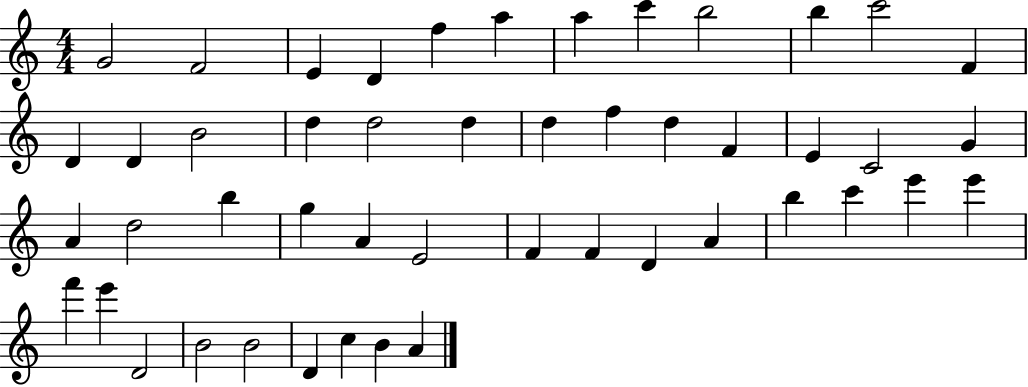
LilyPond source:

{
  \clef treble
  \numericTimeSignature
  \time 4/4
  \key c \major
  g'2 f'2 | e'4 d'4 f''4 a''4 | a''4 c'''4 b''2 | b''4 c'''2 f'4 | \break d'4 d'4 b'2 | d''4 d''2 d''4 | d''4 f''4 d''4 f'4 | e'4 c'2 g'4 | \break a'4 d''2 b''4 | g''4 a'4 e'2 | f'4 f'4 d'4 a'4 | b''4 c'''4 e'''4 e'''4 | \break f'''4 e'''4 d'2 | b'2 b'2 | d'4 c''4 b'4 a'4 | \bar "|."
}